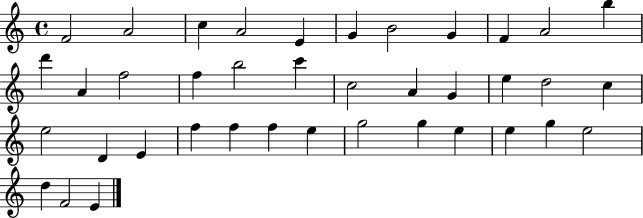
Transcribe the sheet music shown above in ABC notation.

X:1
T:
M:C
L:1/8
K:C
F4 A4 | c2 A4 E2 | G2 B4 G2 | F2 A4 b2 |
d'2 A2 f4 | f2 b4 c'2 | c4 A2 G2 | e2 d4 c2 |
e4 D2 E2 | f2 f2 f2 e2 | g4 g2 e2 | e2 g2 e4 |
d2 F4 E2 |]